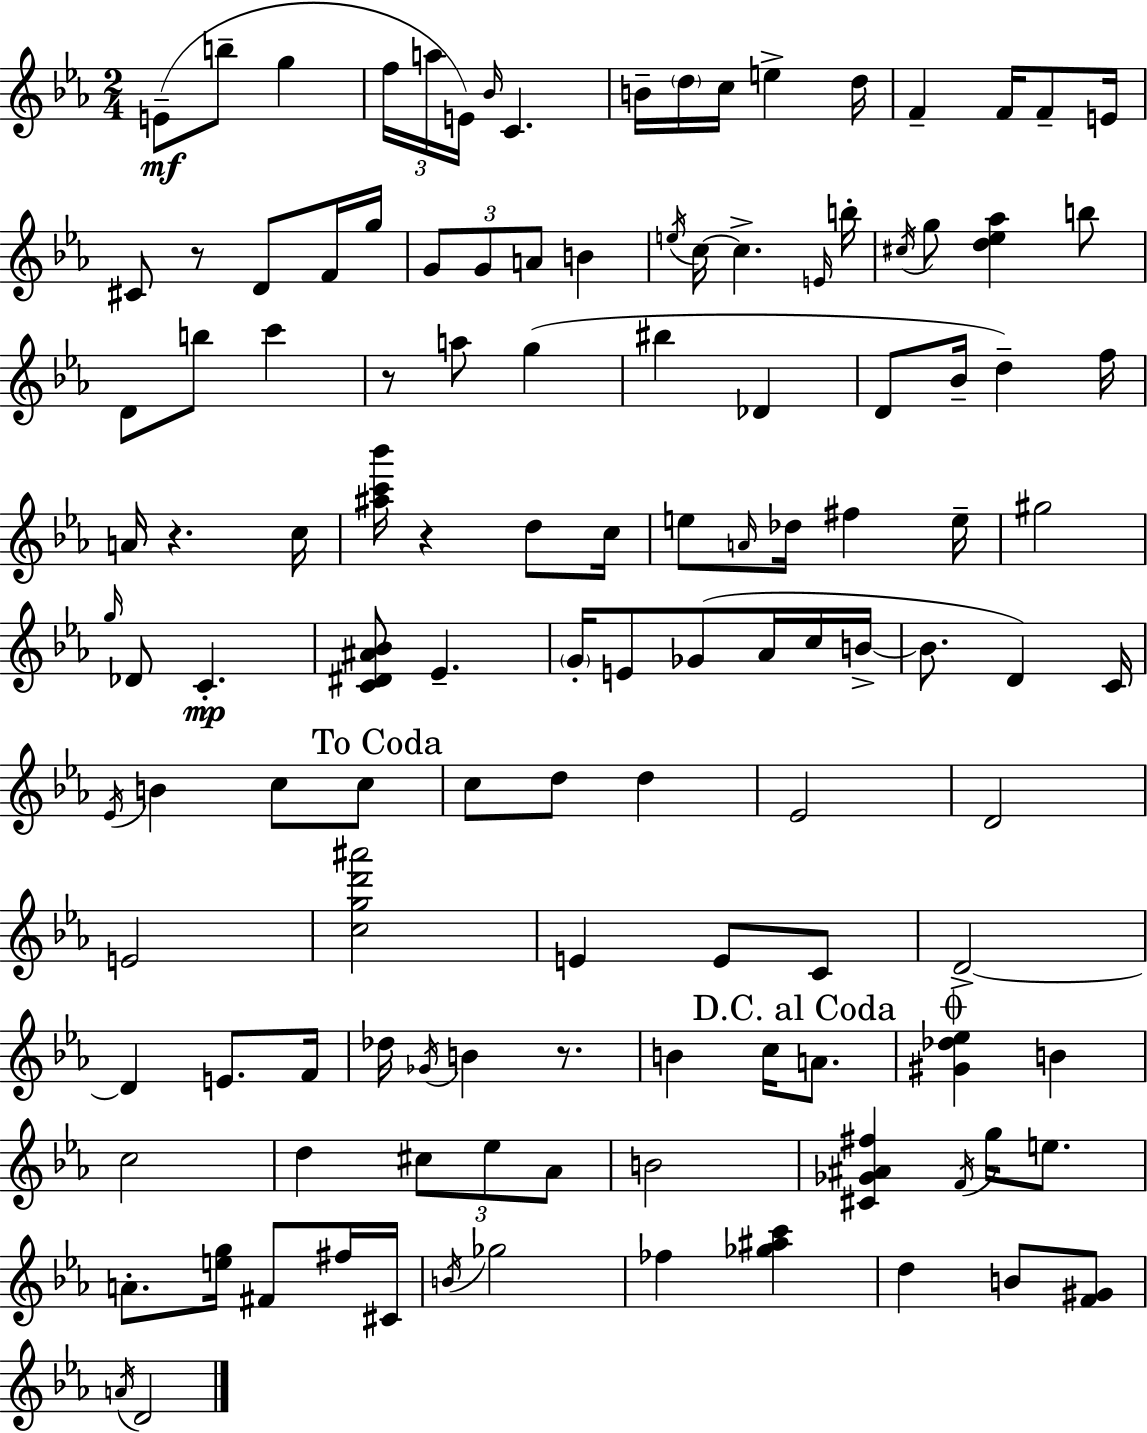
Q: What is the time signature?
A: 2/4